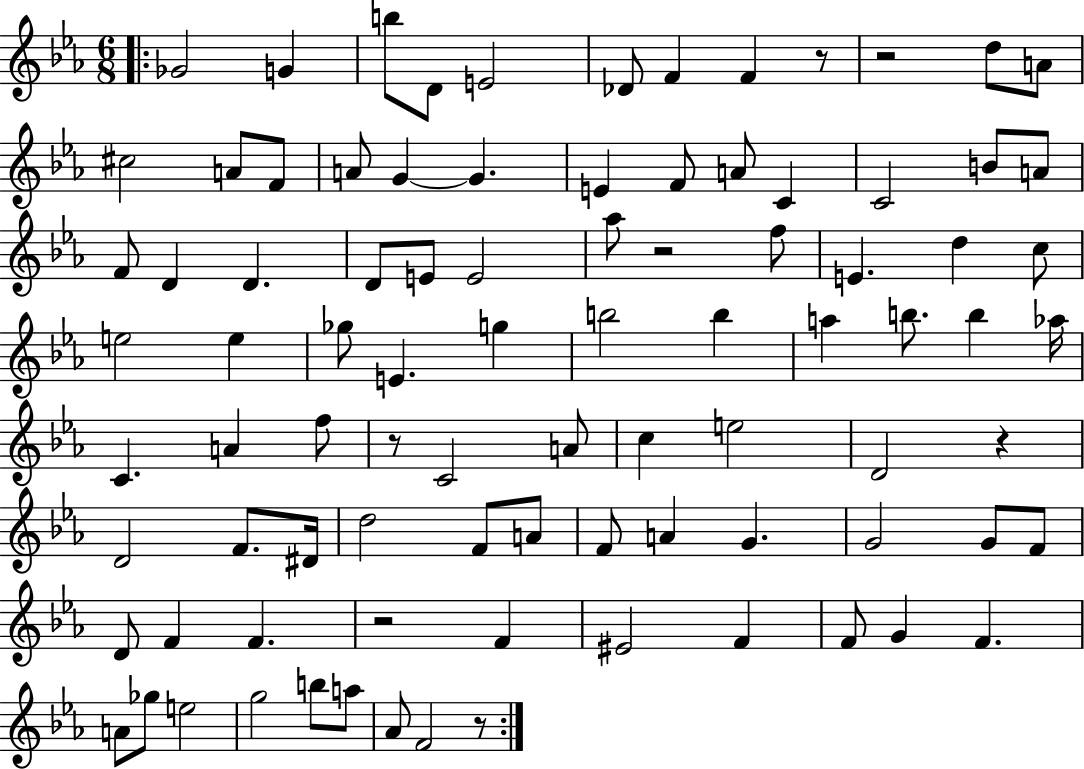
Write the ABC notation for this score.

X:1
T:
M:6/8
L:1/8
K:Eb
|: _G4 =G2 | =b D =E4 | _D F2 F2 z | z4 d =A |
^c4 =A F | =A G2- G3 | =E2 F =A C2 | C4 =B =A |
F D2 D3 | D =E =E4 | a z4 f | =E3 d2 c |
=e4 =e2 | _g =E3 =g2 | =b4 =b2 | =a2 =b3/2 =b2 _a/2 |
C3 =A2 f | z C4 =A | c2 =e4 | D4 z2 |
D4 F3/2 ^D/2 | d4 F =A | F =A2 G3 | G4 G F |
D F2 F3 | z4 F2 | ^E4 F2 | F G2 F3 |
=A _g =e4 | g4 =b =a | A F4 z :|